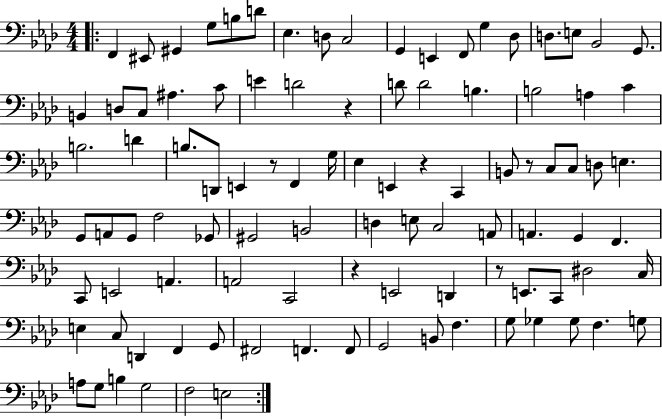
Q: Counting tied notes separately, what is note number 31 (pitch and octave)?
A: C4